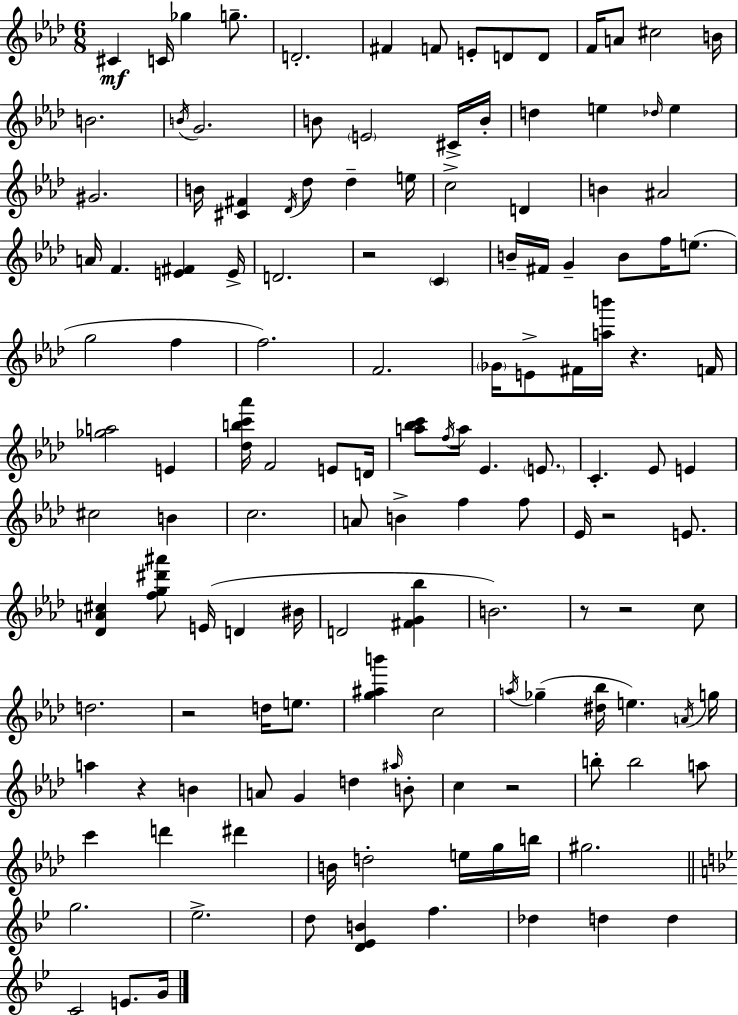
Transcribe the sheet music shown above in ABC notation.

X:1
T:
M:6/8
L:1/8
K:Ab
!mf!^C2 =C/2 _g2 !tenuto!=g3/2 | .=D6 | ^F2 =F .=E =D =D | F/2 =A ^c4 =B/2 |
=B6 | {/=B/2} G6 | =B =E4 !accent!^C/2 .=B/2 | =d2 =e2 {_d/2} =e2 |
^G6 | =B/2 [^C^F]2 {/D/2} d !tenuto!d2 =e/2 | !accent!c4 =D2 | =B2 ^A4 |
=A/2 F3 [=E^F]2 !accent!=E/2 | =D6 | z4 C2 | !tenuto!=B/2 ^F/2 !tenuto!G2 =B =f/2 (=e3/2 |
g4 f2 | f6) | F6 | _G/2 !accent!=E ^F/2 [=a=b']/2 z3 =F/2 |
[_g=a]4 =E2 | [d=bc'a']/2 F4 =E =D/2 | [=abc'] {/f/2} =a/2 E3 =E3/2 | .C3 E =E2 |
^c4 =B2 | c6 | =A !accent!=B2 f2 f | E/2 z4 =E3/2 |
[D=A^c]2 [fg^d'^a'] (=E/2 =D2 ^B/2 | =D4 [^FGb]2 | =B6) | z z4 c |
=d6 | z4 =d/2 =e3/2 | [g^a=b']2 c4 | {/=a/2} (!tenuto!_g2 [^db]/2 =e3) {/=A/2} =g/2 |
=a2 z2 =B2 | =A G2 =d2 {^a/2} .=B | c2 z4 | .=b =b4 =a |
c'2 =d'2 ^d'2 | =B/2 .=d4 =e/2 g/2 =b/2 | ^g6 ||
K:Bb
g6 | !accent!e6 | d [DE=B]2 f3 | _d2 =d2 =d2 |
C4 =E3/2 G/2 |]